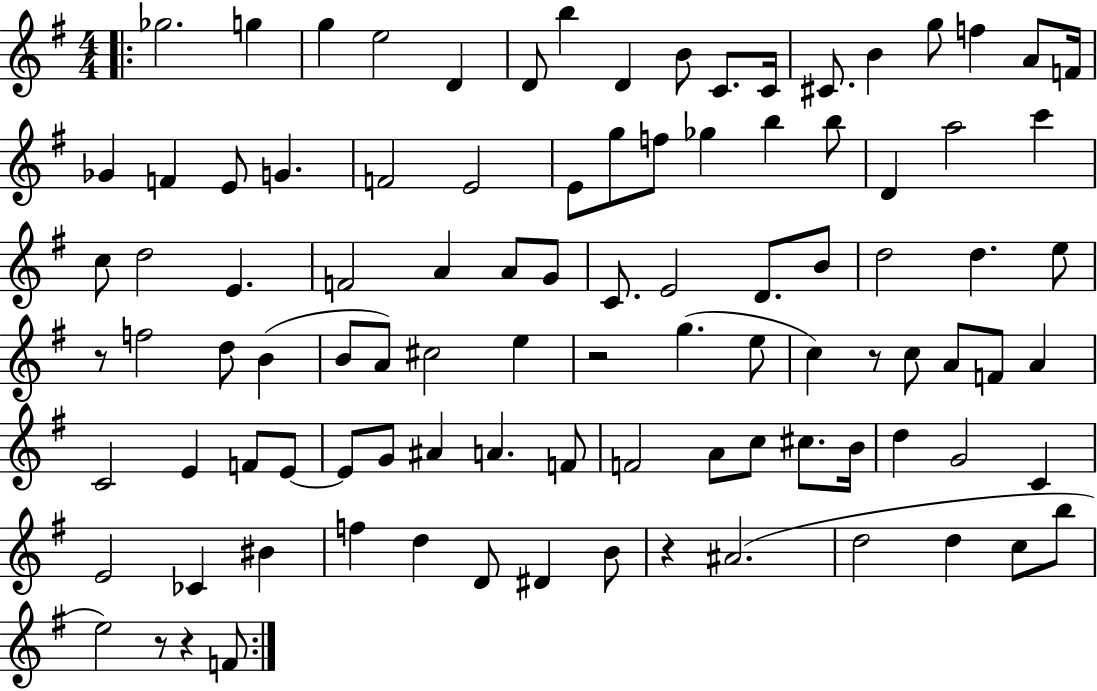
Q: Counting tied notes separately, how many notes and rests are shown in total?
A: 98